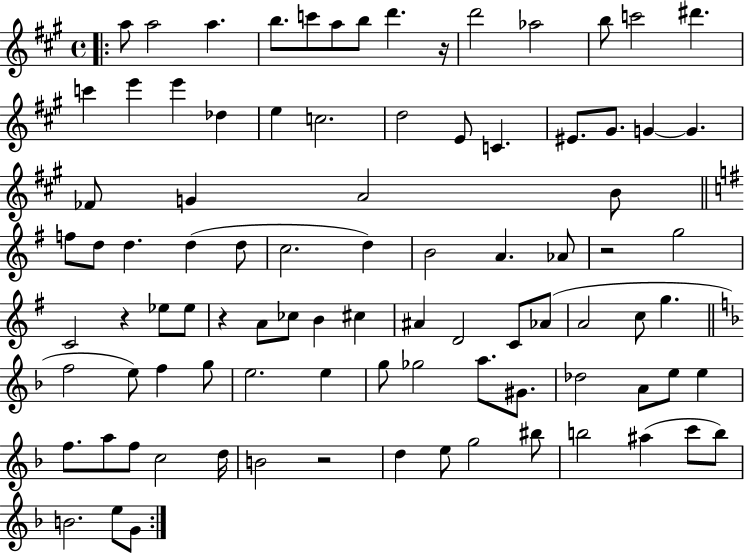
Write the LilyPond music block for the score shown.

{
  \clef treble
  \time 4/4
  \defaultTimeSignature
  \key a \major
  \repeat volta 2 { \bar ".|:" a''8 a''2 a''4. | b''8. c'''8 a''8 b''8 d'''4. r16 | d'''2 aes''2 | b''8 c'''2 dis'''4. | \break c'''4 e'''4 e'''4 des''4 | e''4 c''2. | d''2 e'8 c'4. | eis'8. gis'8. g'4~ g'4. | \break fes'8 g'4 a'2 b'8 | \bar "||" \break \key e \minor f''8 d''8 d''4. d''4( d''8 | c''2. d''4) | b'2 a'4. aes'8 | r2 g''2 | \break c'2 r4 ees''8 ees''8 | r4 a'8 ces''8 b'4 cis''4 | ais'4 d'2 c'8 aes'8( | a'2 c''8 g''4. | \break \bar "||" \break \key f \major f''2 e''8) f''4 g''8 | e''2. e''4 | g''8 ges''2 a''8. gis'8. | des''2 a'8 e''8 e''4 | \break f''8. a''8 f''8 c''2 d''16 | b'2 r2 | d''4 e''8 g''2 bis''8 | b''2 ais''4( c'''8 b''8) | \break b'2. e''8 g'8 | }
}